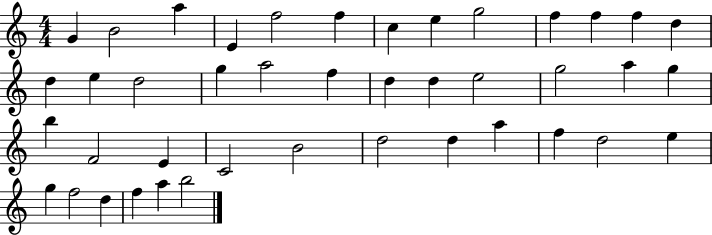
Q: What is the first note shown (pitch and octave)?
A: G4